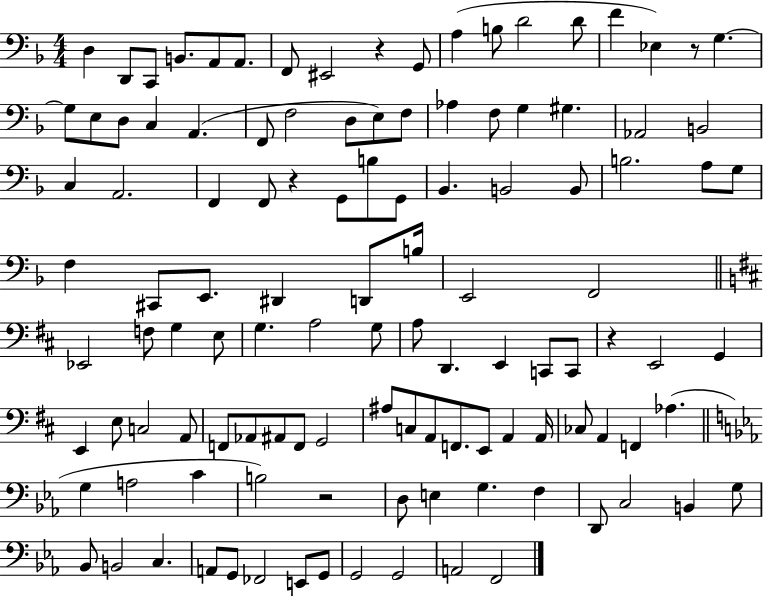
X:1
T:
M:4/4
L:1/8
K:F clef=bass
D,2 D,, C,, =B,,3/2 A,, A,,3/2 | F,, ^E,,4 z2 G,, | (A,2 =B, D4 D | F2 _E,2) z G,3- |
G, E, D, C,2 (A,,3 | F,, F,4 D, E,) F, | _A,2 F, G,2 ^G,3 | _A,,4 =B,,4 |
C,2 A,,6 | F,,2 F,, z2 G,, =B, G,, | B,,3 =B,,4 =B,, | =B,6 A, G, |
F,2 ^C,, E,,3/2 ^D,,2 =D,, =B,/2 | E,,4 F,,4 ||
K:D clef=bass
_E,,4 =F, G,2 =E, | G,3 A,4 G, | A, D,,3 E,,2 =C,, =C,, | z2 E,,4 G,,2 |
E,,2 E, =C,4 A,, | =F,, _A,, ^A,, =F,, G,,4 | ^A, =C, =A,, =F,,3/2 E,, =A,,2 =A,,/2 | _C, A,,2 =F,,2 (_A,3 ||
K:Eb clef=bass
G,2 =A,4 C2 | =B,4) z4 | D, =E,2 G,3 F,2 | D,, C,4 =B,,2 G, |
B,, =B,,4 C,3 | =A,, G,, _F,,4 =E,, G,, | G,,4 G,,4 | =A,,4 F,,4 |]